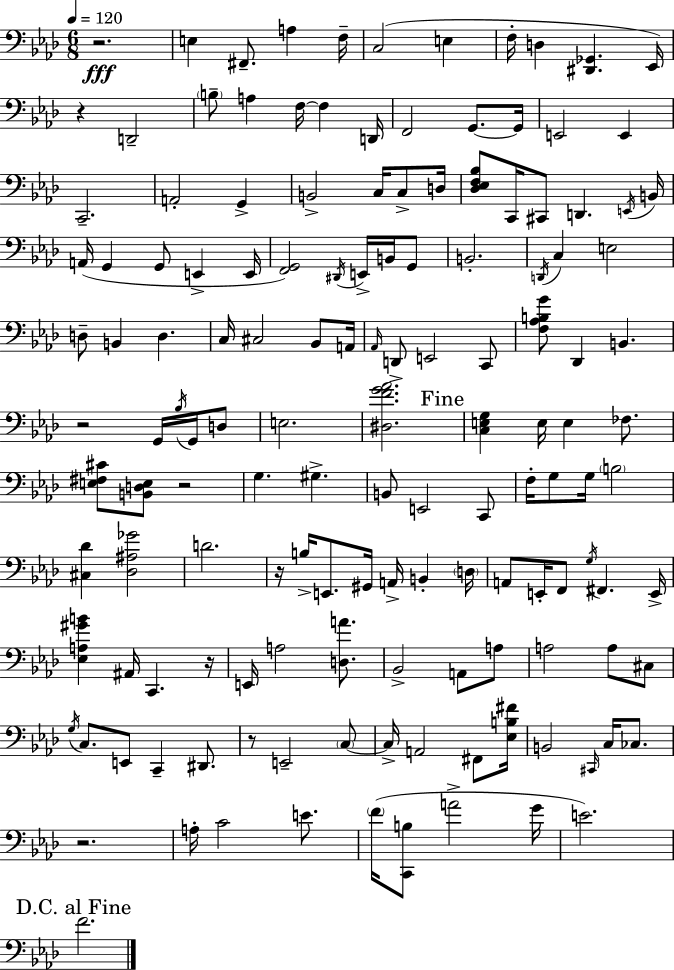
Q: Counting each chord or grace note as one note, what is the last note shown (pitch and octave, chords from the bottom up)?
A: F4